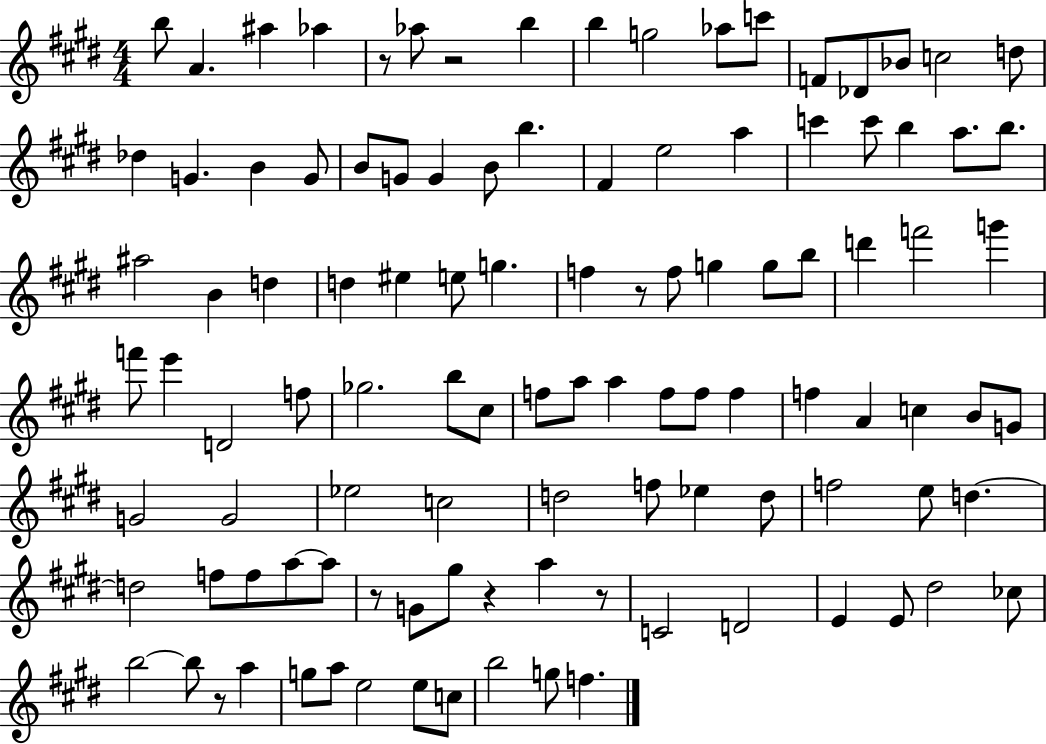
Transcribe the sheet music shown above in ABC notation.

X:1
T:
M:4/4
L:1/8
K:E
b A3 ^a2 _a2 | z _a z4 b2 | b2 =g4 _a =c' | =F _D _B =c4 =d |
_d2 =G3 B2 =G | B =G =G2 B b3 | F2 e4 a2 | =c'2 =c' b2 a3/2 b3/2 |
^a4 B2 =d2 | =d2 ^e2 =e =g3 | =f2 z =f =g2 =g b | =d'2 =f'4 =g'2 |
=f' e'2 =D4 =f | _g6 b c | =f a a2 =f =f =f2 | =f2 A2 =c2 B =G |
=G4 =G4 | _e4 =c4 | =d4 =f _e2 =d | =f4 e =d3- |
=d4 =f =f a- a | z =G ^g z2 a2 z | =C4 =D4 | E2 E d4 _c |
b4- b z a2 | =g a e4 e =c | b4 =g =f3 |]